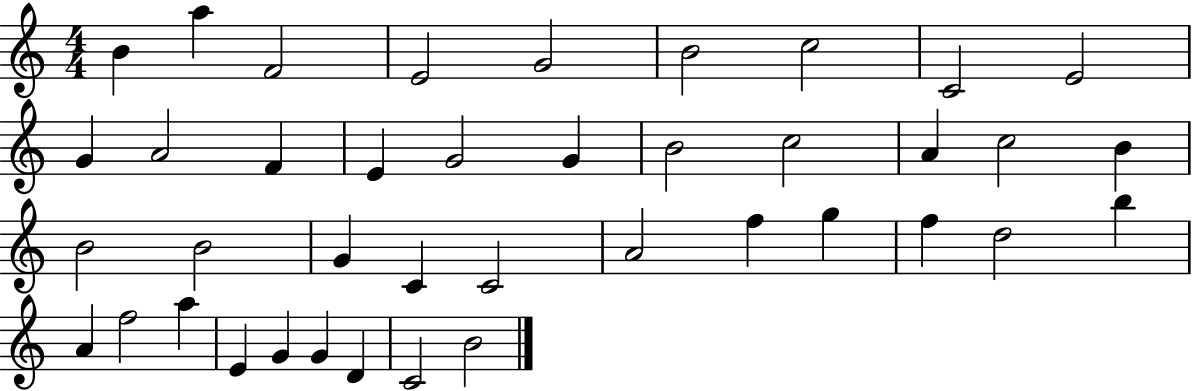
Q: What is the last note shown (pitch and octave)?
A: B4